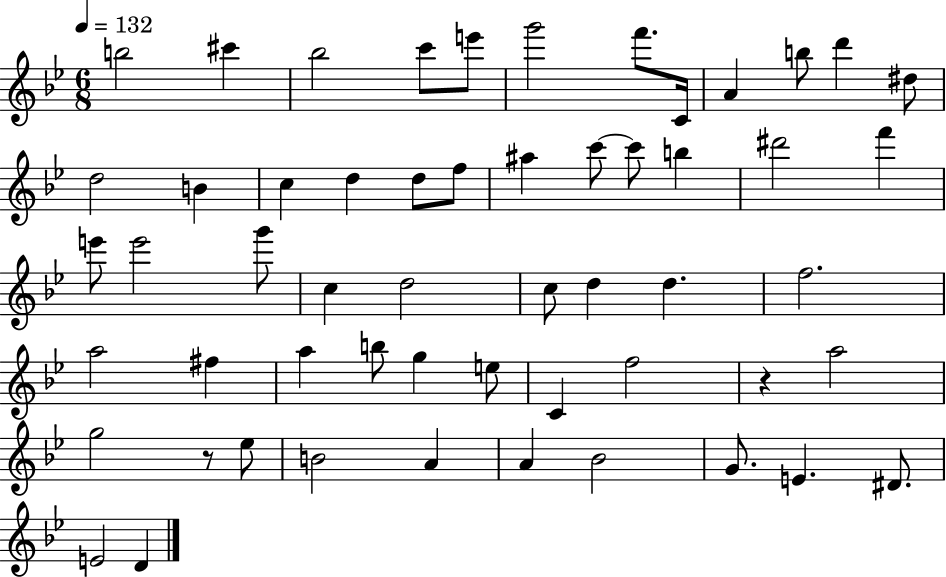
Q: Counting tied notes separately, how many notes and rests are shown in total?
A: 55